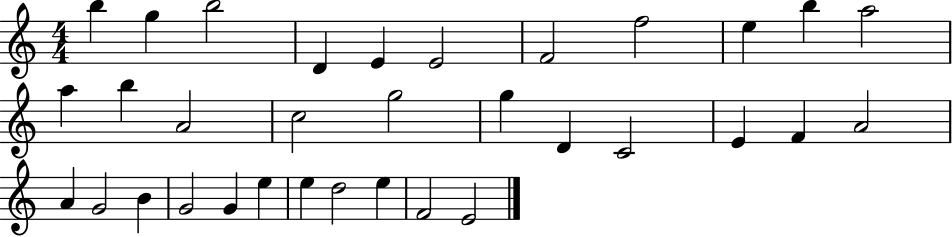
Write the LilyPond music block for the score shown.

{
  \clef treble
  \numericTimeSignature
  \time 4/4
  \key c \major
  b''4 g''4 b''2 | d'4 e'4 e'2 | f'2 f''2 | e''4 b''4 a''2 | \break a''4 b''4 a'2 | c''2 g''2 | g''4 d'4 c'2 | e'4 f'4 a'2 | \break a'4 g'2 b'4 | g'2 g'4 e''4 | e''4 d''2 e''4 | f'2 e'2 | \break \bar "|."
}